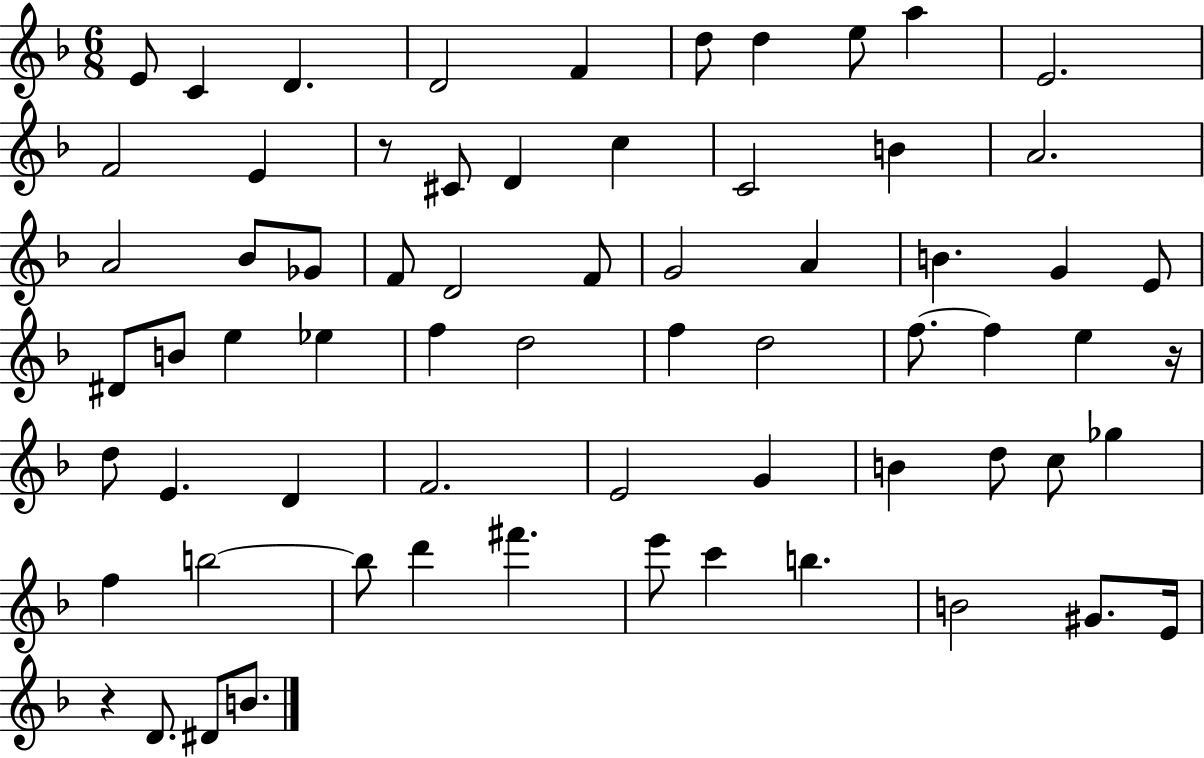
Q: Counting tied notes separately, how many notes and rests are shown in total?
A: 67